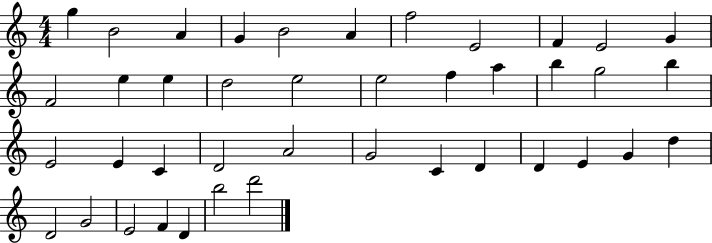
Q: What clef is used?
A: treble